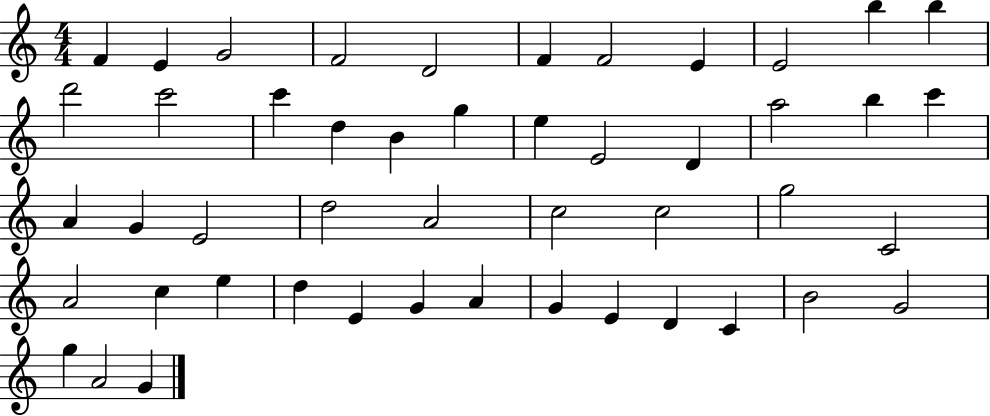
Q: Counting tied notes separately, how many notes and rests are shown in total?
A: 48